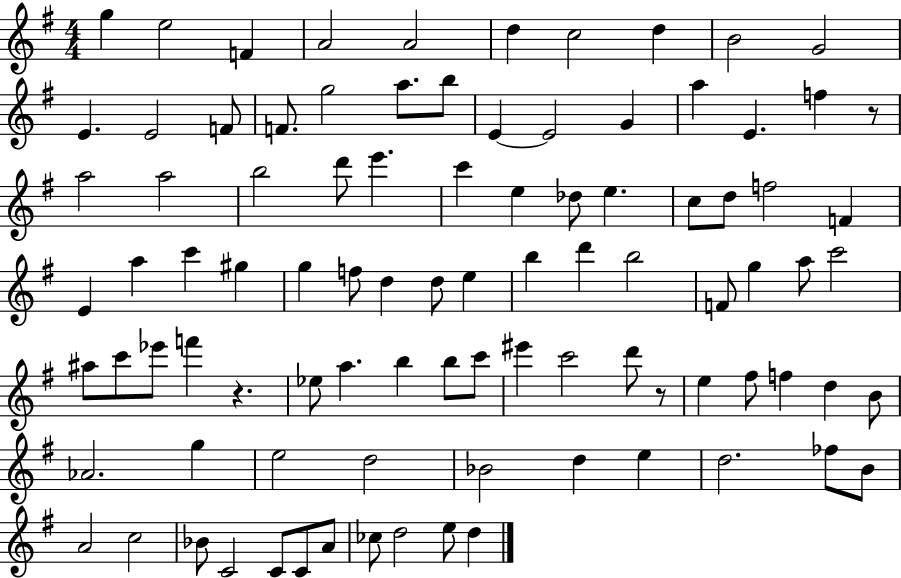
{
  \clef treble
  \numericTimeSignature
  \time 4/4
  \key g \major
  g''4 e''2 f'4 | a'2 a'2 | d''4 c''2 d''4 | b'2 g'2 | \break e'4. e'2 f'8 | f'8. g''2 a''8. b''8 | e'4~ e'2 g'4 | a''4 e'4. f''4 r8 | \break a''2 a''2 | b''2 d'''8 e'''4. | c'''4 e''4 des''8 e''4. | c''8 d''8 f''2 f'4 | \break e'4 a''4 c'''4 gis''4 | g''4 f''8 d''4 d''8 e''4 | b''4 d'''4 b''2 | f'8 g''4 a''8 c'''2 | \break ais''8 c'''8 ees'''8 f'''4 r4. | ees''8 a''4. b''4 b''8 c'''8 | eis'''4 c'''2 d'''8 r8 | e''4 fis''8 f''4 d''4 b'8 | \break aes'2. g''4 | e''2 d''2 | bes'2 d''4 e''4 | d''2. fes''8 b'8 | \break a'2 c''2 | bes'8 c'2 c'8 c'8 a'8 | ces''8 d''2 e''8 d''4 | \bar "|."
}